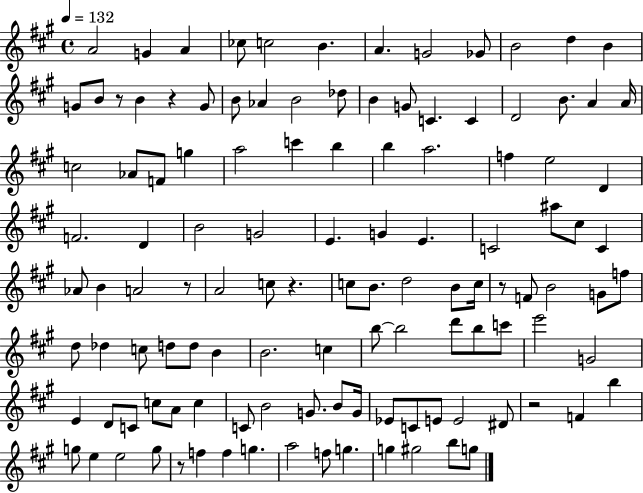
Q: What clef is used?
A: treble